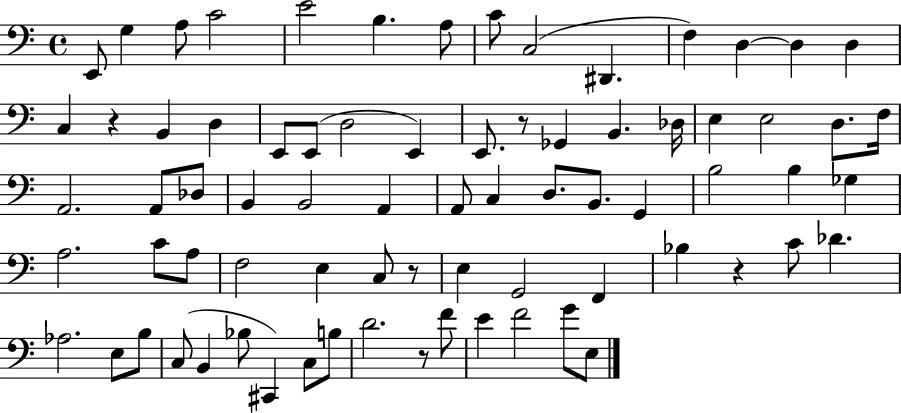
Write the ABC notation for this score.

X:1
T:
M:C
L:1/8
K:C clef=bass
E,, G,2 A, C4 | E4 B,3 A, | C (C,4 ^D,,3 | F,2) D,2- D,2 D,2 |
C,2 z2 B,,2 D,2 | E,, (E,, D,4 E,,2) | E,,3/2 z _G,,2 B,,3 _D,/2 | E,2 E,4 D,3/2 F,/2 |
A,,6 A,, _D, | B,,2 B,,4 A,,2 | A,, C,2 D,3/2 B,,3/2 G,,2 | B,4 B,2 _G,2 |
A,6 C A, | F,4 E,2 C, z | E,2 G,,4 F,,2 | _B,2 z2 C _D3 |
_A,6 E, B, | (C, B,,2 _B, ^C,,2) =C, =B, | D6 z F | E2 F4 G E, |]